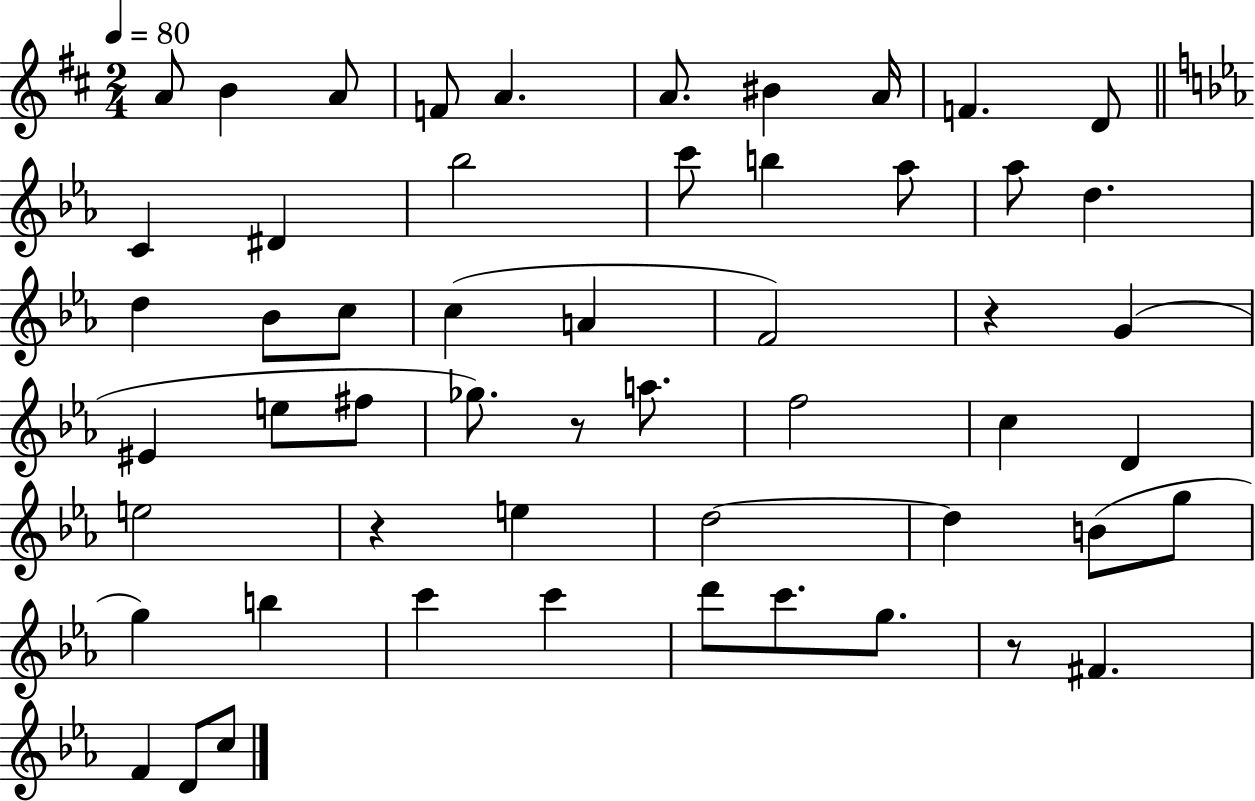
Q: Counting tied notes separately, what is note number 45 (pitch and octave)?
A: C6